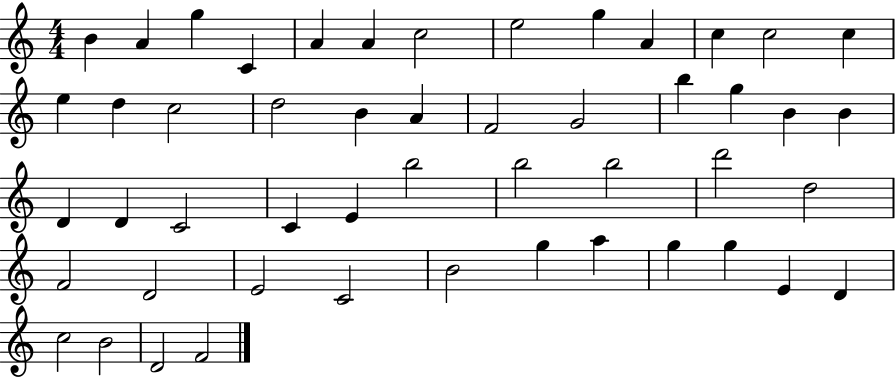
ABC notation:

X:1
T:
M:4/4
L:1/8
K:C
B2 A2 g2 C2 | A2 A2 c4 | e4 g2 A2 | c2 c4 c2 |
e2 d2 c4 | d4 B2 A2 | F4 G4 | b2 g2 B2 B2 |
D2 D2 C4 | C2 E2 b4 | b4 b4 | d'4 d4 |
F4 D4 | E4 C4 | B4 g2 a2 | g2 g2 E2 D2 |
c4 B4 | D4 F4 |]